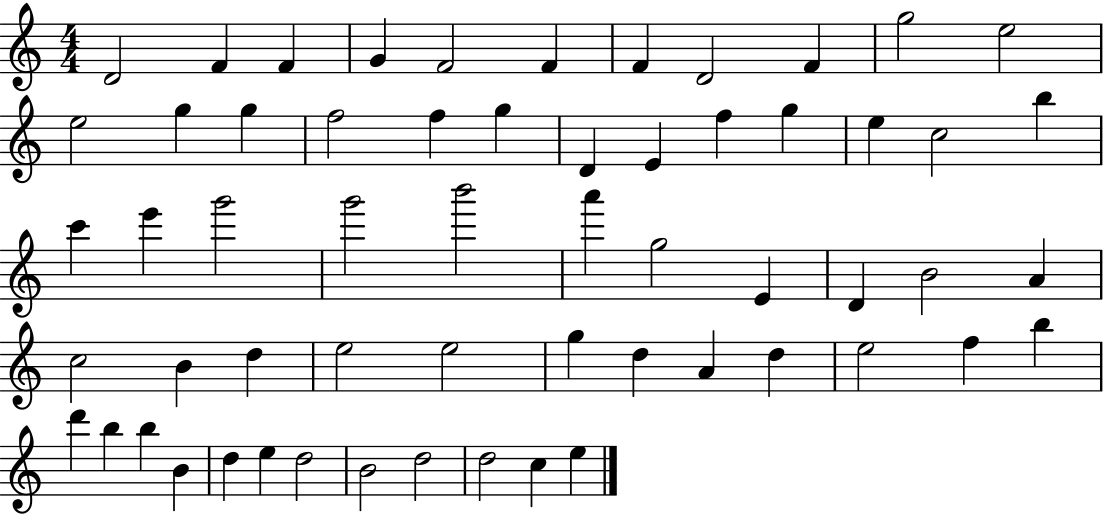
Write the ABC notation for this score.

X:1
T:
M:4/4
L:1/8
K:C
D4 F2 F2 | G2 F4 F2 | F2 D4 F2 | g4 e4 |
e4 g2 g2 | f4 f2 g2 | D2 E2 f2 g2 | e2 c4 b2 |
c'2 e'2 g'4 | g'4 b'4 | a'2 g4 E2 | D2 B4 A2 |
c4 B2 d2 | e4 e4 | g2 d2 A2 d2 | e4 f2 b2 |
d'2 b2 b2 B2 | d2 e2 d4 | B4 d4 | d4 c2 e2 |]